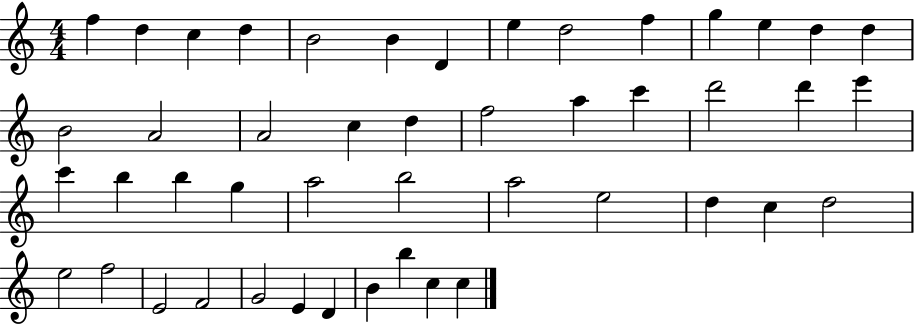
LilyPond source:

{
  \clef treble
  \numericTimeSignature
  \time 4/4
  \key c \major
  f''4 d''4 c''4 d''4 | b'2 b'4 d'4 | e''4 d''2 f''4 | g''4 e''4 d''4 d''4 | \break b'2 a'2 | a'2 c''4 d''4 | f''2 a''4 c'''4 | d'''2 d'''4 e'''4 | \break c'''4 b''4 b''4 g''4 | a''2 b''2 | a''2 e''2 | d''4 c''4 d''2 | \break e''2 f''2 | e'2 f'2 | g'2 e'4 d'4 | b'4 b''4 c''4 c''4 | \break \bar "|."
}